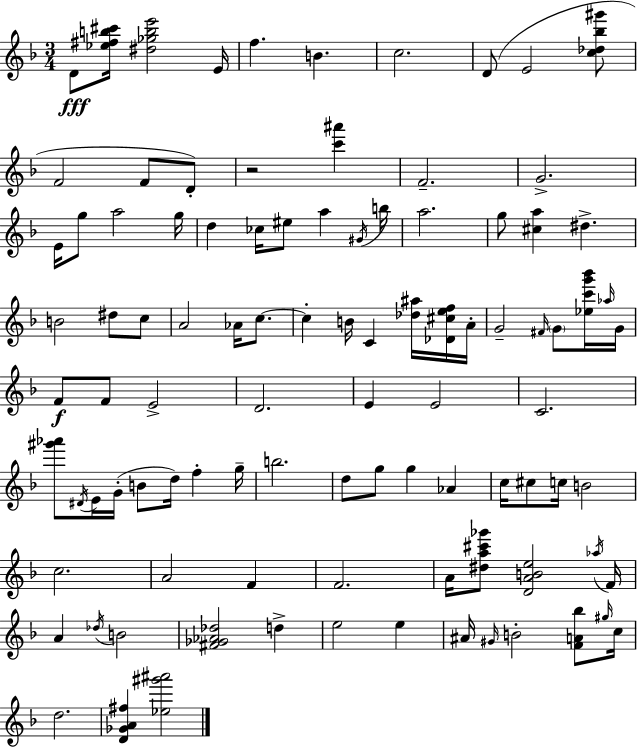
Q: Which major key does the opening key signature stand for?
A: F major